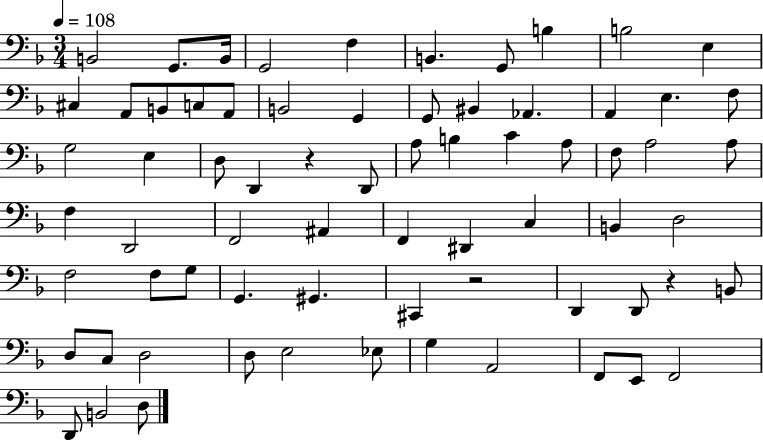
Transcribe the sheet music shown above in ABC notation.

X:1
T:
M:3/4
L:1/8
Q:1/4=108
K:F clef=bass
=B,,4 G,,3/2 =B,,/2 | G,,4 F,2 | =B,,3 G,, =B,2 | =B,4 E,2 |
^C,2 A,, =B,, =C, A,, | =B,,4 G,,2 | G,, ^B,,2 _A,,3 | A,,2 E,3 F, |
G,4 E,2 | D, D,,2 z2 D,, | A, =B,2 C2 A, | F, A,4 A, |
F,2 D,,4 | F,,4 ^A,,2 | F,,2 ^D,,2 C,2 | =B,,2 D,4 |
F,4 F, G, | G,,3 ^G,,3 | ^C,,2 z4 | D,,2 D,, z2 =B,, |
D, C, D,4 | D, E,4 _E, | G,2 A,,4 | F,, E,, F,,4 |
D,, =B,,4 D, |]